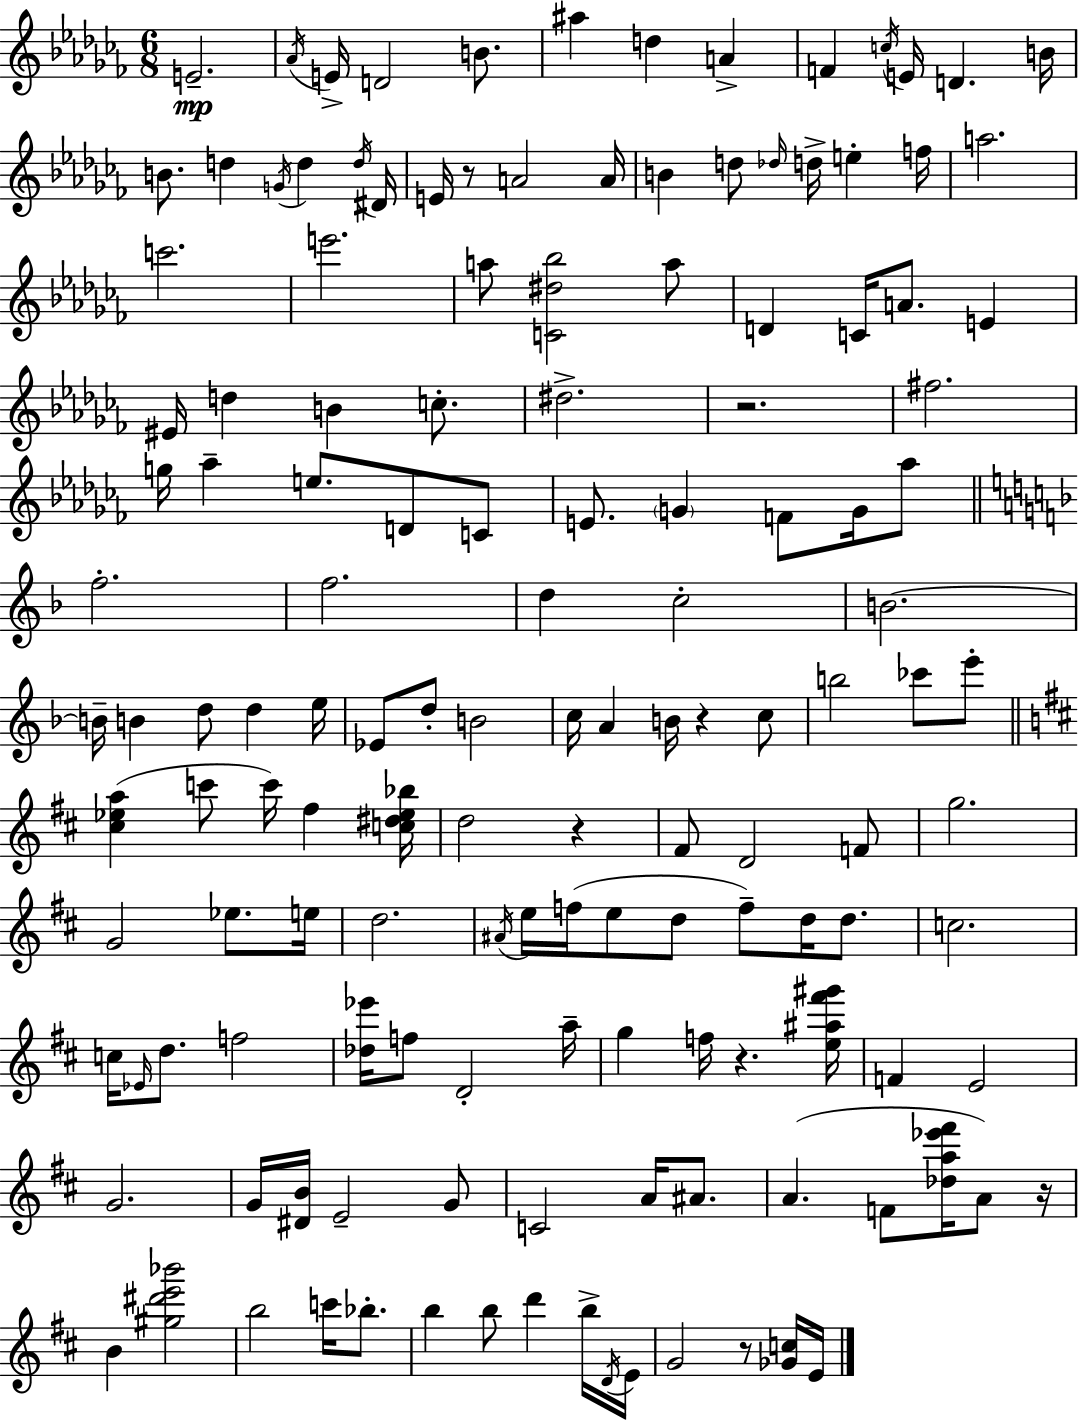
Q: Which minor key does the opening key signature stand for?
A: Ab minor